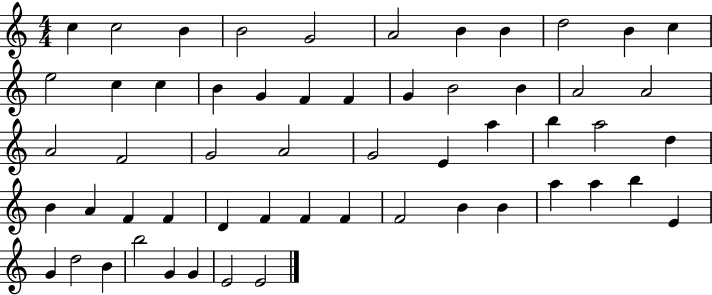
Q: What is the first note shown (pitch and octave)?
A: C5